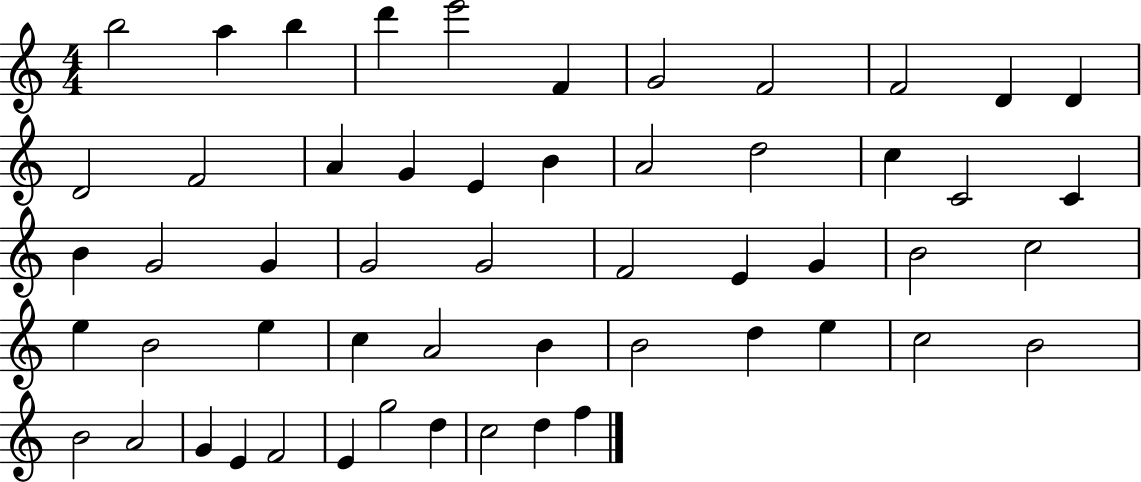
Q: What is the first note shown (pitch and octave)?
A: B5